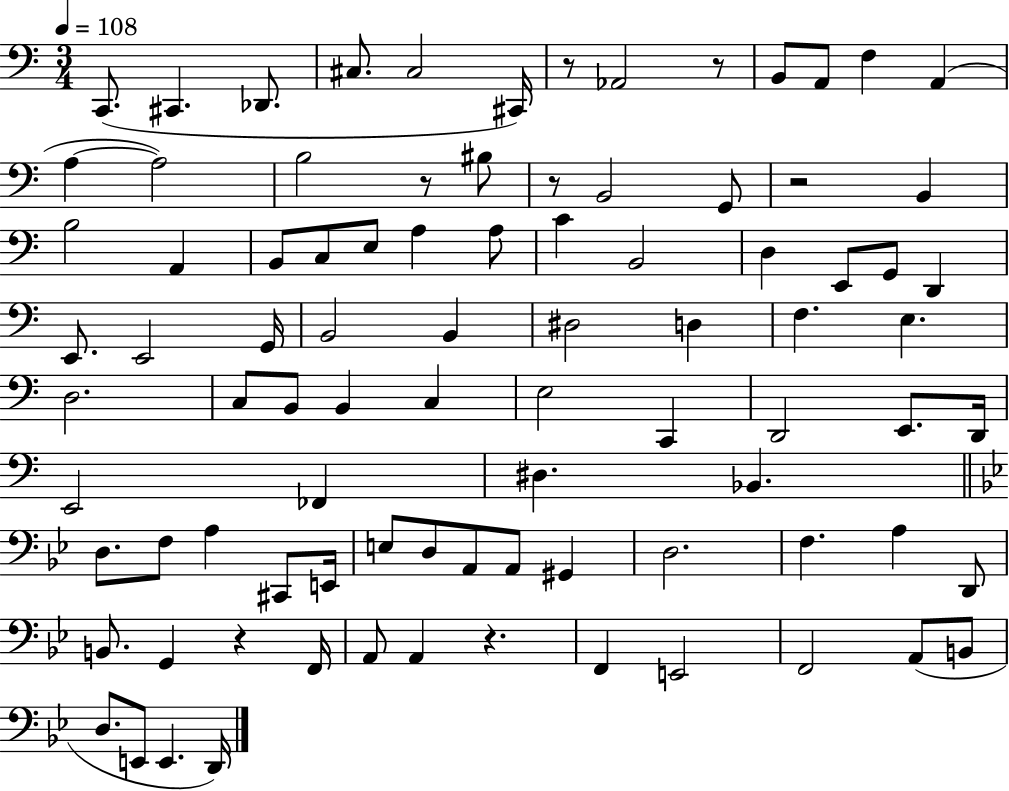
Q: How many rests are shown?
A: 7